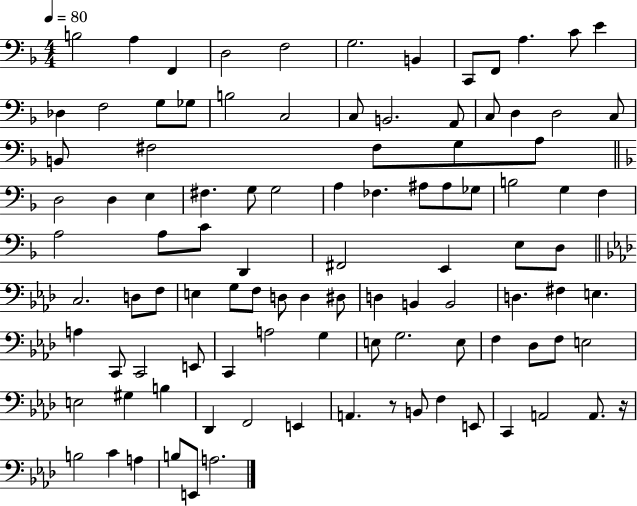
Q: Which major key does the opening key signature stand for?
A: F major